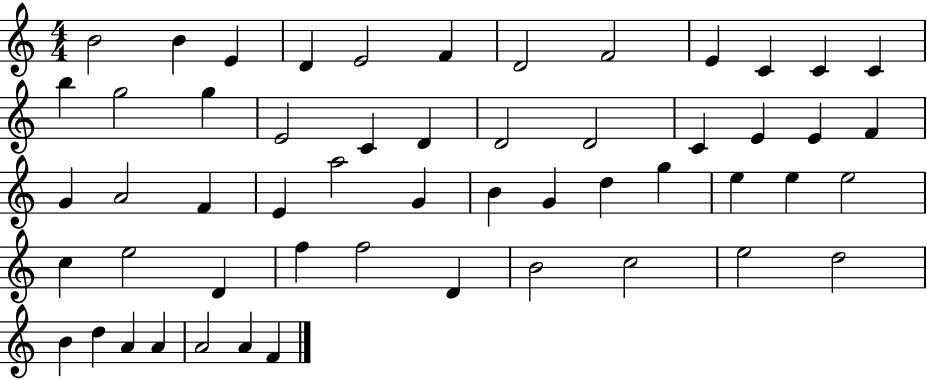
{
  \clef treble
  \numericTimeSignature
  \time 4/4
  \key c \major
  b'2 b'4 e'4 | d'4 e'2 f'4 | d'2 f'2 | e'4 c'4 c'4 c'4 | \break b''4 g''2 g''4 | e'2 c'4 d'4 | d'2 d'2 | c'4 e'4 e'4 f'4 | \break g'4 a'2 f'4 | e'4 a''2 g'4 | b'4 g'4 d''4 g''4 | e''4 e''4 e''2 | \break c''4 e''2 d'4 | f''4 f''2 d'4 | b'2 c''2 | e''2 d''2 | \break b'4 d''4 a'4 a'4 | a'2 a'4 f'4 | \bar "|."
}